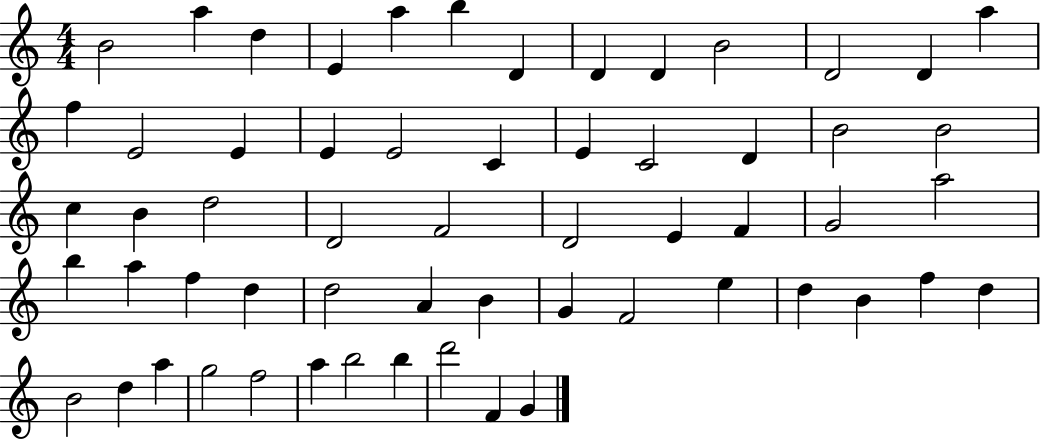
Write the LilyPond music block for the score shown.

{
  \clef treble
  \numericTimeSignature
  \time 4/4
  \key c \major
  b'2 a''4 d''4 | e'4 a''4 b''4 d'4 | d'4 d'4 b'2 | d'2 d'4 a''4 | \break f''4 e'2 e'4 | e'4 e'2 c'4 | e'4 c'2 d'4 | b'2 b'2 | \break c''4 b'4 d''2 | d'2 f'2 | d'2 e'4 f'4 | g'2 a''2 | \break b''4 a''4 f''4 d''4 | d''2 a'4 b'4 | g'4 f'2 e''4 | d''4 b'4 f''4 d''4 | \break b'2 d''4 a''4 | g''2 f''2 | a''4 b''2 b''4 | d'''2 f'4 g'4 | \break \bar "|."
}